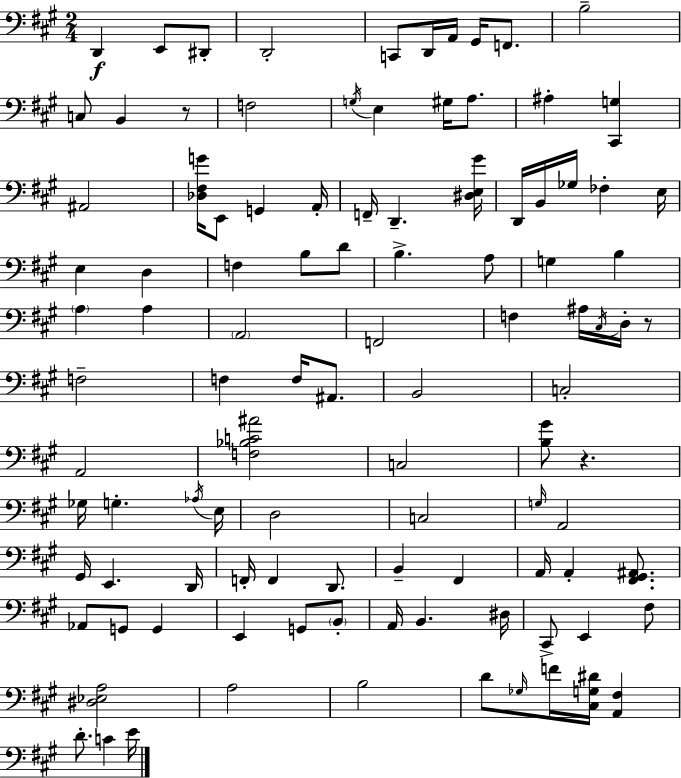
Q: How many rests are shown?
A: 3